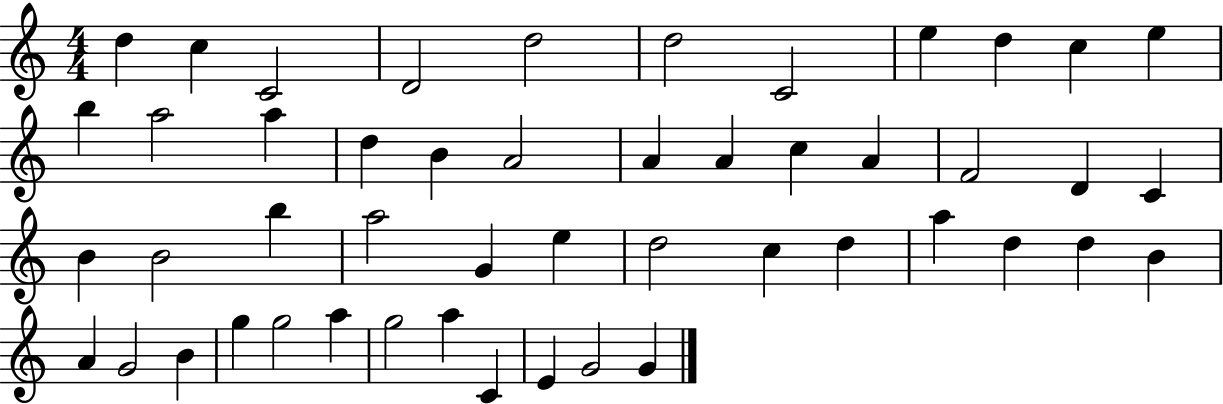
D5/q C5/q C4/h D4/h D5/h D5/h C4/h E5/q D5/q C5/q E5/q B5/q A5/h A5/q D5/q B4/q A4/h A4/q A4/q C5/q A4/q F4/h D4/q C4/q B4/q B4/h B5/q A5/h G4/q E5/q D5/h C5/q D5/q A5/q D5/q D5/q B4/q A4/q G4/h B4/q G5/q G5/h A5/q G5/h A5/q C4/q E4/q G4/h G4/q